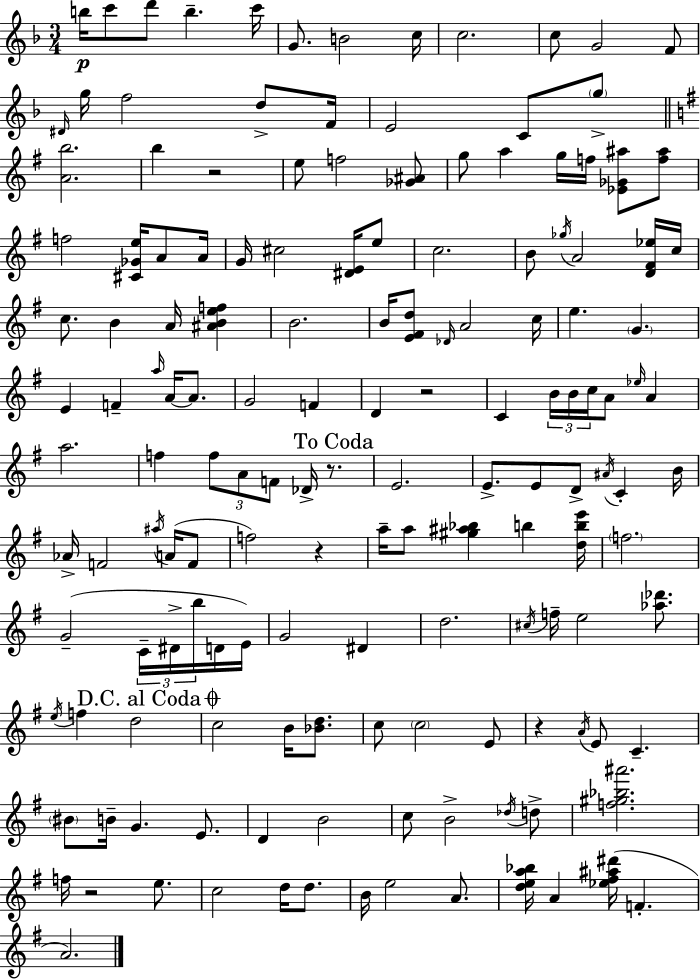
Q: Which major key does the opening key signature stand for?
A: F major